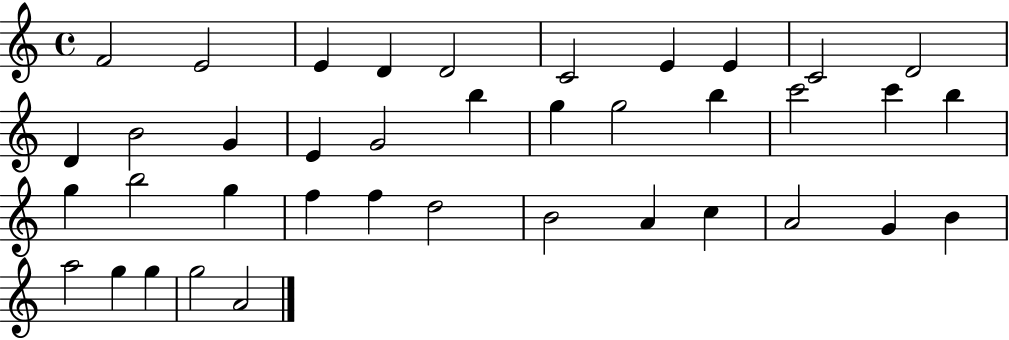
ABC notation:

X:1
T:
M:C
L:1/8
K:C
F4 E4 | E2 D2 D4 | C4 E2 E2 | C4 D4 |
D2 B4 G2 | E2 G4 b2 | g2 g4 b2 | c'4 c'2 b2 |
g2 b4 g2 | f2 f2 d4 | B4 A2 c2 | A4 G2 B2 |
a4 g2 g2 | g4 A4 |]